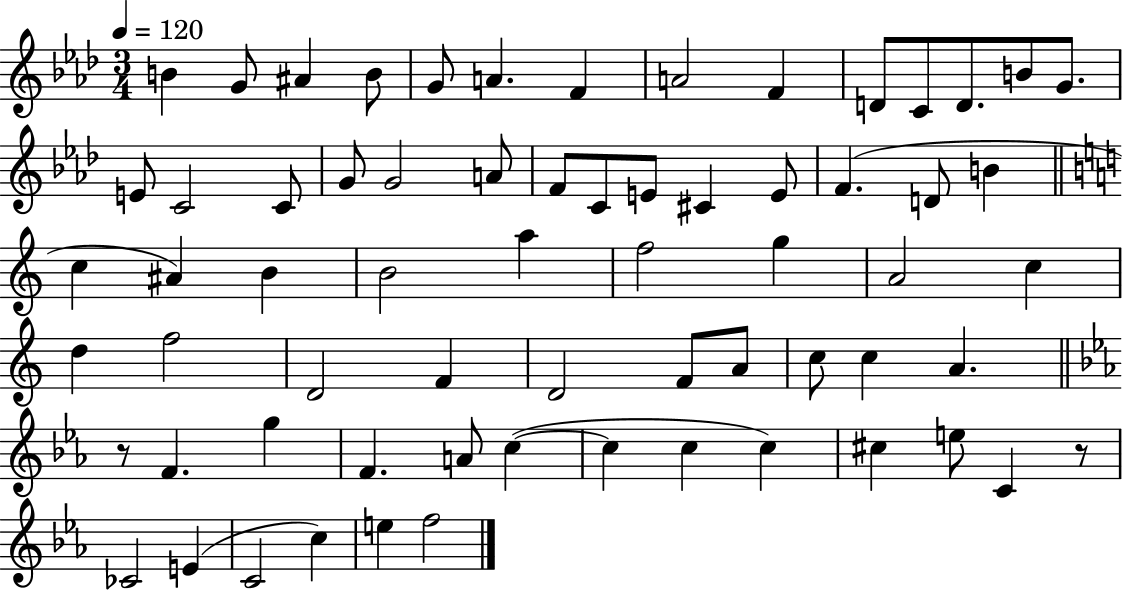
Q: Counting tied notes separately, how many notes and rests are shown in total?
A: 66